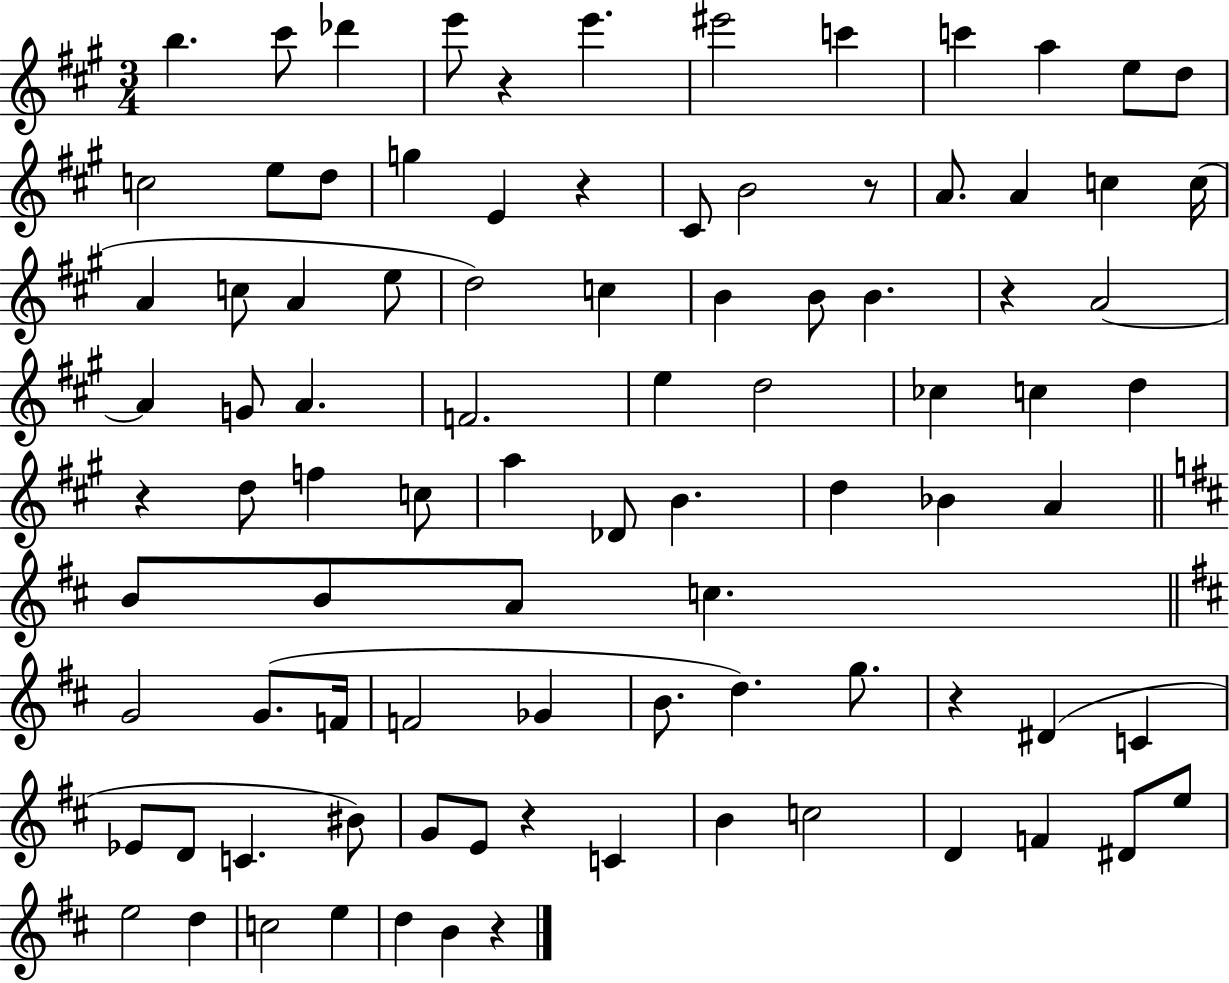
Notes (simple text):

B5/q. C#6/e Db6/q E6/e R/q E6/q. E#6/h C6/q C6/q A5/q E5/e D5/e C5/h E5/e D5/e G5/q E4/q R/q C#4/e B4/h R/e A4/e. A4/q C5/q C5/s A4/q C5/e A4/q E5/e D5/h C5/q B4/q B4/e B4/q. R/q A4/h A4/q G4/e A4/q. F4/h. E5/q D5/h Cb5/q C5/q D5/q R/q D5/e F5/q C5/e A5/q Db4/e B4/q. D5/q Bb4/q A4/q B4/e B4/e A4/e C5/q. G4/h G4/e. F4/s F4/h Gb4/q B4/e. D5/q. G5/e. R/q D#4/q C4/q Eb4/e D4/e C4/q. B#4/e G4/e E4/e R/q C4/q B4/q C5/h D4/q F4/q D#4/e E5/e E5/h D5/q C5/h E5/q D5/q B4/q R/q